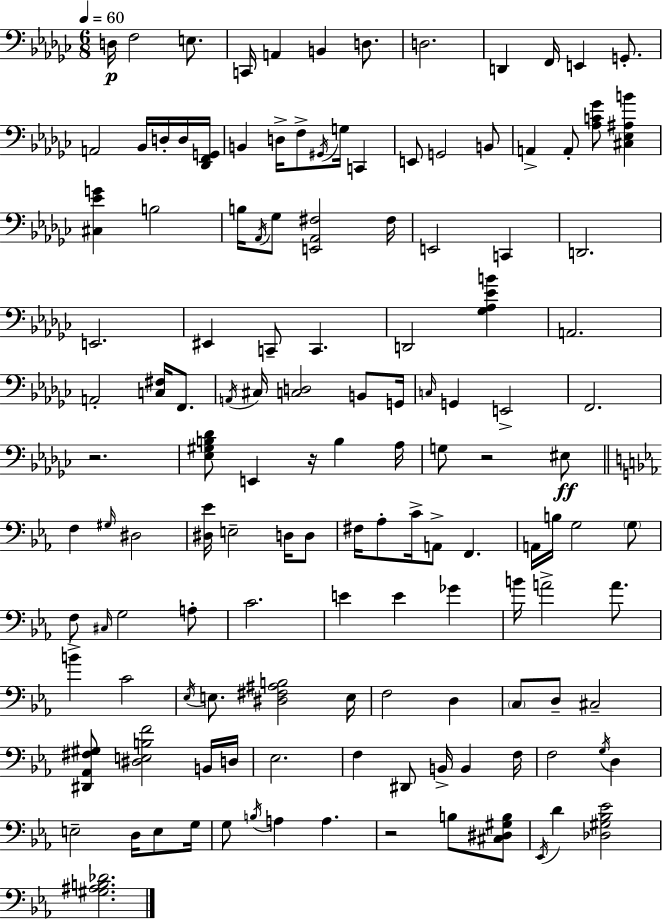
X:1
T:
M:6/8
L:1/8
Q:1/4=60
K:Ebm clef=bass
!p!=D,/2 F,4 =E,3/2 | =C,,/2 =A,,2 =B,,2 =D,3/2 | =D,6 | =D,,2 F,,/2 =E,,2 .=G,,3/2 |
=A,,4 B,,/2 .=D,/2 =D,/2 [_D,,F,,=G,,]/2 | =B,,2 !accent!=D,/2 !accent!F, {/^G,,/2} =G,/2 =C,,2 | =E,, =G,,4 =B,, | !accent!=A,,2 .=A,, [_A,=CG] [^C,E,^A,=B]2 |
[^C,E=G]2 =B,4 | =B,/2 {/A,,/2} G, [=E,,A,,^F,]4 ^F,/2 | =E,,4 =C,,2 | =D,,6 |
=E,,6 | ^E,,2 !tenuto!=C,, =C,,3 | =D,,4 [G,A,E=B]2 | =A,,6 |
.=A,,4 [=C,^F,]/2 =F,,3/2 | {/=A,,/2} ^C,/2 [=C,=D,]4 =B,, =G,,/2 | {=C,/2} =G,,2 !accent!=E,,4 | F,,6 |
z6 | [E,^G,=B,D] =E,,2 z/2 =B,2 A,/2 | =G, z4 !ff!^E, ||
K:Cm clef=bass
F,2 {^G,/2} ^D,4 | [^D,E]/2 !tenuto!=E,4 =D,/2 =D, | ^F,/2 .A, !accent!C/2 !accent!=A,, =F,,3 | =A,,/2 =B,/2 G,4 G, |
F, {^C,/2} G,4 .=A, | C6 | =E2 =E2 _G2 | =B/2 !accent!=A4 =A3/2 |
!accent!=B2 C4 | {/E,/2} =E,3/2 [^D,^F,^A,=B,]4 =E,/2 | F,4 D,2 | C, !tenuto!D, !tenuto!^C,4 |
[^D,,A,,^F,^G,] [^D,=E,=B,=F]4 =B,,/2 =D,/2 | E,6 | F,2 ^D,, !accent!=B,,/2 =B,,2 F,/2 | F,4 {/G,/2} D,2 |
!tenuto!=E,4 D,/2 =E, G,/2 | G, {/=B,/2} =A,2 =A,3 | z4 =B, [^C,^D,^G,=B,] | {/E,,/2} D2 [_D,^G,B,E]4 |
[^G,^A,=B,_D]6 |]